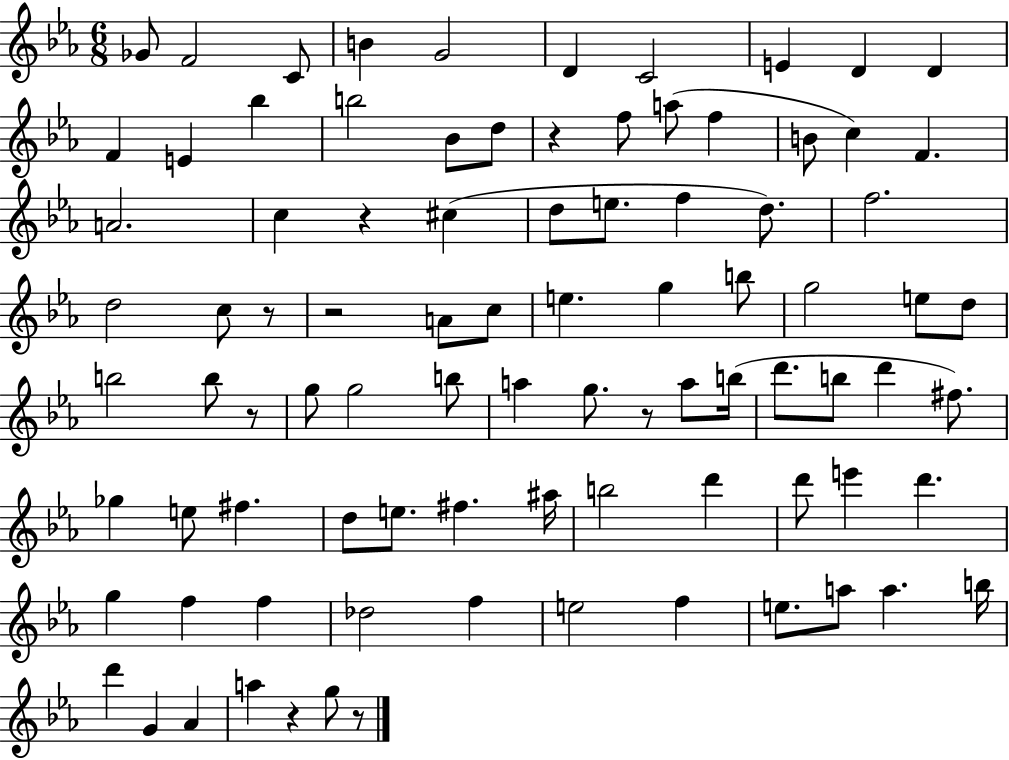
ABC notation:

X:1
T:
M:6/8
L:1/8
K:Eb
_G F4 C | =B2 G4 | D2 C4 | =E2 D2 D2 |
F2 =E2 b2 | =b4 _B d | z2 f (=a f2 | =B c2) F3 |
=A6 | c2 z2 (^c2 | d =e3/2 f2 d3/2) | f6 |
d4 c z | z4 =A c | =e3 g2 =b | g4 =e d |
=b4 =b z | g g4 =b | =a2 g3/2 z =a (=b/2 | d'3/2 =b d'2 ^f3/2) |
_g2 =e ^f3 | d =e3/2 ^f3 ^a/2 | =b4 d'2 | d' =e'2 d'3 |
g2 f2 f2 | _d4 f2 | =e4 f2 | =e3/2 =a =a3 =b/2 |
d'2 G2 A2 | =a2 z2 g z |]